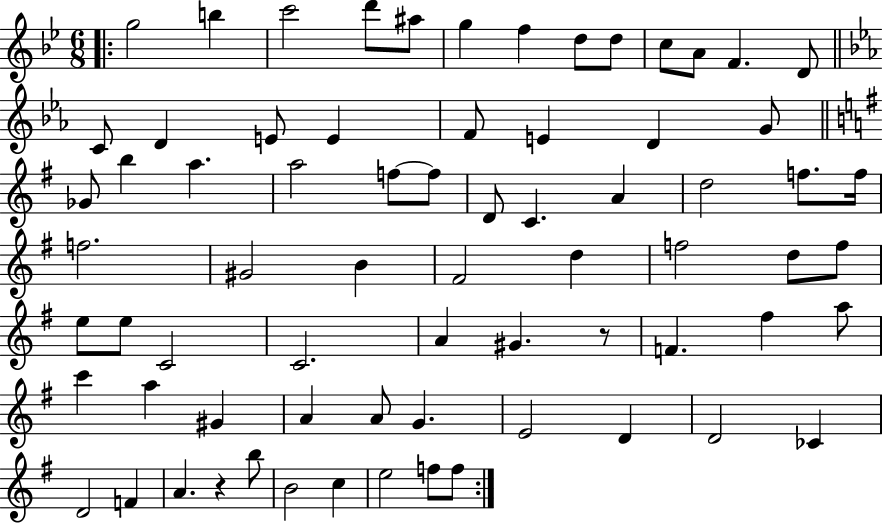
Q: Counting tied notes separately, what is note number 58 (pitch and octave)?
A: D4